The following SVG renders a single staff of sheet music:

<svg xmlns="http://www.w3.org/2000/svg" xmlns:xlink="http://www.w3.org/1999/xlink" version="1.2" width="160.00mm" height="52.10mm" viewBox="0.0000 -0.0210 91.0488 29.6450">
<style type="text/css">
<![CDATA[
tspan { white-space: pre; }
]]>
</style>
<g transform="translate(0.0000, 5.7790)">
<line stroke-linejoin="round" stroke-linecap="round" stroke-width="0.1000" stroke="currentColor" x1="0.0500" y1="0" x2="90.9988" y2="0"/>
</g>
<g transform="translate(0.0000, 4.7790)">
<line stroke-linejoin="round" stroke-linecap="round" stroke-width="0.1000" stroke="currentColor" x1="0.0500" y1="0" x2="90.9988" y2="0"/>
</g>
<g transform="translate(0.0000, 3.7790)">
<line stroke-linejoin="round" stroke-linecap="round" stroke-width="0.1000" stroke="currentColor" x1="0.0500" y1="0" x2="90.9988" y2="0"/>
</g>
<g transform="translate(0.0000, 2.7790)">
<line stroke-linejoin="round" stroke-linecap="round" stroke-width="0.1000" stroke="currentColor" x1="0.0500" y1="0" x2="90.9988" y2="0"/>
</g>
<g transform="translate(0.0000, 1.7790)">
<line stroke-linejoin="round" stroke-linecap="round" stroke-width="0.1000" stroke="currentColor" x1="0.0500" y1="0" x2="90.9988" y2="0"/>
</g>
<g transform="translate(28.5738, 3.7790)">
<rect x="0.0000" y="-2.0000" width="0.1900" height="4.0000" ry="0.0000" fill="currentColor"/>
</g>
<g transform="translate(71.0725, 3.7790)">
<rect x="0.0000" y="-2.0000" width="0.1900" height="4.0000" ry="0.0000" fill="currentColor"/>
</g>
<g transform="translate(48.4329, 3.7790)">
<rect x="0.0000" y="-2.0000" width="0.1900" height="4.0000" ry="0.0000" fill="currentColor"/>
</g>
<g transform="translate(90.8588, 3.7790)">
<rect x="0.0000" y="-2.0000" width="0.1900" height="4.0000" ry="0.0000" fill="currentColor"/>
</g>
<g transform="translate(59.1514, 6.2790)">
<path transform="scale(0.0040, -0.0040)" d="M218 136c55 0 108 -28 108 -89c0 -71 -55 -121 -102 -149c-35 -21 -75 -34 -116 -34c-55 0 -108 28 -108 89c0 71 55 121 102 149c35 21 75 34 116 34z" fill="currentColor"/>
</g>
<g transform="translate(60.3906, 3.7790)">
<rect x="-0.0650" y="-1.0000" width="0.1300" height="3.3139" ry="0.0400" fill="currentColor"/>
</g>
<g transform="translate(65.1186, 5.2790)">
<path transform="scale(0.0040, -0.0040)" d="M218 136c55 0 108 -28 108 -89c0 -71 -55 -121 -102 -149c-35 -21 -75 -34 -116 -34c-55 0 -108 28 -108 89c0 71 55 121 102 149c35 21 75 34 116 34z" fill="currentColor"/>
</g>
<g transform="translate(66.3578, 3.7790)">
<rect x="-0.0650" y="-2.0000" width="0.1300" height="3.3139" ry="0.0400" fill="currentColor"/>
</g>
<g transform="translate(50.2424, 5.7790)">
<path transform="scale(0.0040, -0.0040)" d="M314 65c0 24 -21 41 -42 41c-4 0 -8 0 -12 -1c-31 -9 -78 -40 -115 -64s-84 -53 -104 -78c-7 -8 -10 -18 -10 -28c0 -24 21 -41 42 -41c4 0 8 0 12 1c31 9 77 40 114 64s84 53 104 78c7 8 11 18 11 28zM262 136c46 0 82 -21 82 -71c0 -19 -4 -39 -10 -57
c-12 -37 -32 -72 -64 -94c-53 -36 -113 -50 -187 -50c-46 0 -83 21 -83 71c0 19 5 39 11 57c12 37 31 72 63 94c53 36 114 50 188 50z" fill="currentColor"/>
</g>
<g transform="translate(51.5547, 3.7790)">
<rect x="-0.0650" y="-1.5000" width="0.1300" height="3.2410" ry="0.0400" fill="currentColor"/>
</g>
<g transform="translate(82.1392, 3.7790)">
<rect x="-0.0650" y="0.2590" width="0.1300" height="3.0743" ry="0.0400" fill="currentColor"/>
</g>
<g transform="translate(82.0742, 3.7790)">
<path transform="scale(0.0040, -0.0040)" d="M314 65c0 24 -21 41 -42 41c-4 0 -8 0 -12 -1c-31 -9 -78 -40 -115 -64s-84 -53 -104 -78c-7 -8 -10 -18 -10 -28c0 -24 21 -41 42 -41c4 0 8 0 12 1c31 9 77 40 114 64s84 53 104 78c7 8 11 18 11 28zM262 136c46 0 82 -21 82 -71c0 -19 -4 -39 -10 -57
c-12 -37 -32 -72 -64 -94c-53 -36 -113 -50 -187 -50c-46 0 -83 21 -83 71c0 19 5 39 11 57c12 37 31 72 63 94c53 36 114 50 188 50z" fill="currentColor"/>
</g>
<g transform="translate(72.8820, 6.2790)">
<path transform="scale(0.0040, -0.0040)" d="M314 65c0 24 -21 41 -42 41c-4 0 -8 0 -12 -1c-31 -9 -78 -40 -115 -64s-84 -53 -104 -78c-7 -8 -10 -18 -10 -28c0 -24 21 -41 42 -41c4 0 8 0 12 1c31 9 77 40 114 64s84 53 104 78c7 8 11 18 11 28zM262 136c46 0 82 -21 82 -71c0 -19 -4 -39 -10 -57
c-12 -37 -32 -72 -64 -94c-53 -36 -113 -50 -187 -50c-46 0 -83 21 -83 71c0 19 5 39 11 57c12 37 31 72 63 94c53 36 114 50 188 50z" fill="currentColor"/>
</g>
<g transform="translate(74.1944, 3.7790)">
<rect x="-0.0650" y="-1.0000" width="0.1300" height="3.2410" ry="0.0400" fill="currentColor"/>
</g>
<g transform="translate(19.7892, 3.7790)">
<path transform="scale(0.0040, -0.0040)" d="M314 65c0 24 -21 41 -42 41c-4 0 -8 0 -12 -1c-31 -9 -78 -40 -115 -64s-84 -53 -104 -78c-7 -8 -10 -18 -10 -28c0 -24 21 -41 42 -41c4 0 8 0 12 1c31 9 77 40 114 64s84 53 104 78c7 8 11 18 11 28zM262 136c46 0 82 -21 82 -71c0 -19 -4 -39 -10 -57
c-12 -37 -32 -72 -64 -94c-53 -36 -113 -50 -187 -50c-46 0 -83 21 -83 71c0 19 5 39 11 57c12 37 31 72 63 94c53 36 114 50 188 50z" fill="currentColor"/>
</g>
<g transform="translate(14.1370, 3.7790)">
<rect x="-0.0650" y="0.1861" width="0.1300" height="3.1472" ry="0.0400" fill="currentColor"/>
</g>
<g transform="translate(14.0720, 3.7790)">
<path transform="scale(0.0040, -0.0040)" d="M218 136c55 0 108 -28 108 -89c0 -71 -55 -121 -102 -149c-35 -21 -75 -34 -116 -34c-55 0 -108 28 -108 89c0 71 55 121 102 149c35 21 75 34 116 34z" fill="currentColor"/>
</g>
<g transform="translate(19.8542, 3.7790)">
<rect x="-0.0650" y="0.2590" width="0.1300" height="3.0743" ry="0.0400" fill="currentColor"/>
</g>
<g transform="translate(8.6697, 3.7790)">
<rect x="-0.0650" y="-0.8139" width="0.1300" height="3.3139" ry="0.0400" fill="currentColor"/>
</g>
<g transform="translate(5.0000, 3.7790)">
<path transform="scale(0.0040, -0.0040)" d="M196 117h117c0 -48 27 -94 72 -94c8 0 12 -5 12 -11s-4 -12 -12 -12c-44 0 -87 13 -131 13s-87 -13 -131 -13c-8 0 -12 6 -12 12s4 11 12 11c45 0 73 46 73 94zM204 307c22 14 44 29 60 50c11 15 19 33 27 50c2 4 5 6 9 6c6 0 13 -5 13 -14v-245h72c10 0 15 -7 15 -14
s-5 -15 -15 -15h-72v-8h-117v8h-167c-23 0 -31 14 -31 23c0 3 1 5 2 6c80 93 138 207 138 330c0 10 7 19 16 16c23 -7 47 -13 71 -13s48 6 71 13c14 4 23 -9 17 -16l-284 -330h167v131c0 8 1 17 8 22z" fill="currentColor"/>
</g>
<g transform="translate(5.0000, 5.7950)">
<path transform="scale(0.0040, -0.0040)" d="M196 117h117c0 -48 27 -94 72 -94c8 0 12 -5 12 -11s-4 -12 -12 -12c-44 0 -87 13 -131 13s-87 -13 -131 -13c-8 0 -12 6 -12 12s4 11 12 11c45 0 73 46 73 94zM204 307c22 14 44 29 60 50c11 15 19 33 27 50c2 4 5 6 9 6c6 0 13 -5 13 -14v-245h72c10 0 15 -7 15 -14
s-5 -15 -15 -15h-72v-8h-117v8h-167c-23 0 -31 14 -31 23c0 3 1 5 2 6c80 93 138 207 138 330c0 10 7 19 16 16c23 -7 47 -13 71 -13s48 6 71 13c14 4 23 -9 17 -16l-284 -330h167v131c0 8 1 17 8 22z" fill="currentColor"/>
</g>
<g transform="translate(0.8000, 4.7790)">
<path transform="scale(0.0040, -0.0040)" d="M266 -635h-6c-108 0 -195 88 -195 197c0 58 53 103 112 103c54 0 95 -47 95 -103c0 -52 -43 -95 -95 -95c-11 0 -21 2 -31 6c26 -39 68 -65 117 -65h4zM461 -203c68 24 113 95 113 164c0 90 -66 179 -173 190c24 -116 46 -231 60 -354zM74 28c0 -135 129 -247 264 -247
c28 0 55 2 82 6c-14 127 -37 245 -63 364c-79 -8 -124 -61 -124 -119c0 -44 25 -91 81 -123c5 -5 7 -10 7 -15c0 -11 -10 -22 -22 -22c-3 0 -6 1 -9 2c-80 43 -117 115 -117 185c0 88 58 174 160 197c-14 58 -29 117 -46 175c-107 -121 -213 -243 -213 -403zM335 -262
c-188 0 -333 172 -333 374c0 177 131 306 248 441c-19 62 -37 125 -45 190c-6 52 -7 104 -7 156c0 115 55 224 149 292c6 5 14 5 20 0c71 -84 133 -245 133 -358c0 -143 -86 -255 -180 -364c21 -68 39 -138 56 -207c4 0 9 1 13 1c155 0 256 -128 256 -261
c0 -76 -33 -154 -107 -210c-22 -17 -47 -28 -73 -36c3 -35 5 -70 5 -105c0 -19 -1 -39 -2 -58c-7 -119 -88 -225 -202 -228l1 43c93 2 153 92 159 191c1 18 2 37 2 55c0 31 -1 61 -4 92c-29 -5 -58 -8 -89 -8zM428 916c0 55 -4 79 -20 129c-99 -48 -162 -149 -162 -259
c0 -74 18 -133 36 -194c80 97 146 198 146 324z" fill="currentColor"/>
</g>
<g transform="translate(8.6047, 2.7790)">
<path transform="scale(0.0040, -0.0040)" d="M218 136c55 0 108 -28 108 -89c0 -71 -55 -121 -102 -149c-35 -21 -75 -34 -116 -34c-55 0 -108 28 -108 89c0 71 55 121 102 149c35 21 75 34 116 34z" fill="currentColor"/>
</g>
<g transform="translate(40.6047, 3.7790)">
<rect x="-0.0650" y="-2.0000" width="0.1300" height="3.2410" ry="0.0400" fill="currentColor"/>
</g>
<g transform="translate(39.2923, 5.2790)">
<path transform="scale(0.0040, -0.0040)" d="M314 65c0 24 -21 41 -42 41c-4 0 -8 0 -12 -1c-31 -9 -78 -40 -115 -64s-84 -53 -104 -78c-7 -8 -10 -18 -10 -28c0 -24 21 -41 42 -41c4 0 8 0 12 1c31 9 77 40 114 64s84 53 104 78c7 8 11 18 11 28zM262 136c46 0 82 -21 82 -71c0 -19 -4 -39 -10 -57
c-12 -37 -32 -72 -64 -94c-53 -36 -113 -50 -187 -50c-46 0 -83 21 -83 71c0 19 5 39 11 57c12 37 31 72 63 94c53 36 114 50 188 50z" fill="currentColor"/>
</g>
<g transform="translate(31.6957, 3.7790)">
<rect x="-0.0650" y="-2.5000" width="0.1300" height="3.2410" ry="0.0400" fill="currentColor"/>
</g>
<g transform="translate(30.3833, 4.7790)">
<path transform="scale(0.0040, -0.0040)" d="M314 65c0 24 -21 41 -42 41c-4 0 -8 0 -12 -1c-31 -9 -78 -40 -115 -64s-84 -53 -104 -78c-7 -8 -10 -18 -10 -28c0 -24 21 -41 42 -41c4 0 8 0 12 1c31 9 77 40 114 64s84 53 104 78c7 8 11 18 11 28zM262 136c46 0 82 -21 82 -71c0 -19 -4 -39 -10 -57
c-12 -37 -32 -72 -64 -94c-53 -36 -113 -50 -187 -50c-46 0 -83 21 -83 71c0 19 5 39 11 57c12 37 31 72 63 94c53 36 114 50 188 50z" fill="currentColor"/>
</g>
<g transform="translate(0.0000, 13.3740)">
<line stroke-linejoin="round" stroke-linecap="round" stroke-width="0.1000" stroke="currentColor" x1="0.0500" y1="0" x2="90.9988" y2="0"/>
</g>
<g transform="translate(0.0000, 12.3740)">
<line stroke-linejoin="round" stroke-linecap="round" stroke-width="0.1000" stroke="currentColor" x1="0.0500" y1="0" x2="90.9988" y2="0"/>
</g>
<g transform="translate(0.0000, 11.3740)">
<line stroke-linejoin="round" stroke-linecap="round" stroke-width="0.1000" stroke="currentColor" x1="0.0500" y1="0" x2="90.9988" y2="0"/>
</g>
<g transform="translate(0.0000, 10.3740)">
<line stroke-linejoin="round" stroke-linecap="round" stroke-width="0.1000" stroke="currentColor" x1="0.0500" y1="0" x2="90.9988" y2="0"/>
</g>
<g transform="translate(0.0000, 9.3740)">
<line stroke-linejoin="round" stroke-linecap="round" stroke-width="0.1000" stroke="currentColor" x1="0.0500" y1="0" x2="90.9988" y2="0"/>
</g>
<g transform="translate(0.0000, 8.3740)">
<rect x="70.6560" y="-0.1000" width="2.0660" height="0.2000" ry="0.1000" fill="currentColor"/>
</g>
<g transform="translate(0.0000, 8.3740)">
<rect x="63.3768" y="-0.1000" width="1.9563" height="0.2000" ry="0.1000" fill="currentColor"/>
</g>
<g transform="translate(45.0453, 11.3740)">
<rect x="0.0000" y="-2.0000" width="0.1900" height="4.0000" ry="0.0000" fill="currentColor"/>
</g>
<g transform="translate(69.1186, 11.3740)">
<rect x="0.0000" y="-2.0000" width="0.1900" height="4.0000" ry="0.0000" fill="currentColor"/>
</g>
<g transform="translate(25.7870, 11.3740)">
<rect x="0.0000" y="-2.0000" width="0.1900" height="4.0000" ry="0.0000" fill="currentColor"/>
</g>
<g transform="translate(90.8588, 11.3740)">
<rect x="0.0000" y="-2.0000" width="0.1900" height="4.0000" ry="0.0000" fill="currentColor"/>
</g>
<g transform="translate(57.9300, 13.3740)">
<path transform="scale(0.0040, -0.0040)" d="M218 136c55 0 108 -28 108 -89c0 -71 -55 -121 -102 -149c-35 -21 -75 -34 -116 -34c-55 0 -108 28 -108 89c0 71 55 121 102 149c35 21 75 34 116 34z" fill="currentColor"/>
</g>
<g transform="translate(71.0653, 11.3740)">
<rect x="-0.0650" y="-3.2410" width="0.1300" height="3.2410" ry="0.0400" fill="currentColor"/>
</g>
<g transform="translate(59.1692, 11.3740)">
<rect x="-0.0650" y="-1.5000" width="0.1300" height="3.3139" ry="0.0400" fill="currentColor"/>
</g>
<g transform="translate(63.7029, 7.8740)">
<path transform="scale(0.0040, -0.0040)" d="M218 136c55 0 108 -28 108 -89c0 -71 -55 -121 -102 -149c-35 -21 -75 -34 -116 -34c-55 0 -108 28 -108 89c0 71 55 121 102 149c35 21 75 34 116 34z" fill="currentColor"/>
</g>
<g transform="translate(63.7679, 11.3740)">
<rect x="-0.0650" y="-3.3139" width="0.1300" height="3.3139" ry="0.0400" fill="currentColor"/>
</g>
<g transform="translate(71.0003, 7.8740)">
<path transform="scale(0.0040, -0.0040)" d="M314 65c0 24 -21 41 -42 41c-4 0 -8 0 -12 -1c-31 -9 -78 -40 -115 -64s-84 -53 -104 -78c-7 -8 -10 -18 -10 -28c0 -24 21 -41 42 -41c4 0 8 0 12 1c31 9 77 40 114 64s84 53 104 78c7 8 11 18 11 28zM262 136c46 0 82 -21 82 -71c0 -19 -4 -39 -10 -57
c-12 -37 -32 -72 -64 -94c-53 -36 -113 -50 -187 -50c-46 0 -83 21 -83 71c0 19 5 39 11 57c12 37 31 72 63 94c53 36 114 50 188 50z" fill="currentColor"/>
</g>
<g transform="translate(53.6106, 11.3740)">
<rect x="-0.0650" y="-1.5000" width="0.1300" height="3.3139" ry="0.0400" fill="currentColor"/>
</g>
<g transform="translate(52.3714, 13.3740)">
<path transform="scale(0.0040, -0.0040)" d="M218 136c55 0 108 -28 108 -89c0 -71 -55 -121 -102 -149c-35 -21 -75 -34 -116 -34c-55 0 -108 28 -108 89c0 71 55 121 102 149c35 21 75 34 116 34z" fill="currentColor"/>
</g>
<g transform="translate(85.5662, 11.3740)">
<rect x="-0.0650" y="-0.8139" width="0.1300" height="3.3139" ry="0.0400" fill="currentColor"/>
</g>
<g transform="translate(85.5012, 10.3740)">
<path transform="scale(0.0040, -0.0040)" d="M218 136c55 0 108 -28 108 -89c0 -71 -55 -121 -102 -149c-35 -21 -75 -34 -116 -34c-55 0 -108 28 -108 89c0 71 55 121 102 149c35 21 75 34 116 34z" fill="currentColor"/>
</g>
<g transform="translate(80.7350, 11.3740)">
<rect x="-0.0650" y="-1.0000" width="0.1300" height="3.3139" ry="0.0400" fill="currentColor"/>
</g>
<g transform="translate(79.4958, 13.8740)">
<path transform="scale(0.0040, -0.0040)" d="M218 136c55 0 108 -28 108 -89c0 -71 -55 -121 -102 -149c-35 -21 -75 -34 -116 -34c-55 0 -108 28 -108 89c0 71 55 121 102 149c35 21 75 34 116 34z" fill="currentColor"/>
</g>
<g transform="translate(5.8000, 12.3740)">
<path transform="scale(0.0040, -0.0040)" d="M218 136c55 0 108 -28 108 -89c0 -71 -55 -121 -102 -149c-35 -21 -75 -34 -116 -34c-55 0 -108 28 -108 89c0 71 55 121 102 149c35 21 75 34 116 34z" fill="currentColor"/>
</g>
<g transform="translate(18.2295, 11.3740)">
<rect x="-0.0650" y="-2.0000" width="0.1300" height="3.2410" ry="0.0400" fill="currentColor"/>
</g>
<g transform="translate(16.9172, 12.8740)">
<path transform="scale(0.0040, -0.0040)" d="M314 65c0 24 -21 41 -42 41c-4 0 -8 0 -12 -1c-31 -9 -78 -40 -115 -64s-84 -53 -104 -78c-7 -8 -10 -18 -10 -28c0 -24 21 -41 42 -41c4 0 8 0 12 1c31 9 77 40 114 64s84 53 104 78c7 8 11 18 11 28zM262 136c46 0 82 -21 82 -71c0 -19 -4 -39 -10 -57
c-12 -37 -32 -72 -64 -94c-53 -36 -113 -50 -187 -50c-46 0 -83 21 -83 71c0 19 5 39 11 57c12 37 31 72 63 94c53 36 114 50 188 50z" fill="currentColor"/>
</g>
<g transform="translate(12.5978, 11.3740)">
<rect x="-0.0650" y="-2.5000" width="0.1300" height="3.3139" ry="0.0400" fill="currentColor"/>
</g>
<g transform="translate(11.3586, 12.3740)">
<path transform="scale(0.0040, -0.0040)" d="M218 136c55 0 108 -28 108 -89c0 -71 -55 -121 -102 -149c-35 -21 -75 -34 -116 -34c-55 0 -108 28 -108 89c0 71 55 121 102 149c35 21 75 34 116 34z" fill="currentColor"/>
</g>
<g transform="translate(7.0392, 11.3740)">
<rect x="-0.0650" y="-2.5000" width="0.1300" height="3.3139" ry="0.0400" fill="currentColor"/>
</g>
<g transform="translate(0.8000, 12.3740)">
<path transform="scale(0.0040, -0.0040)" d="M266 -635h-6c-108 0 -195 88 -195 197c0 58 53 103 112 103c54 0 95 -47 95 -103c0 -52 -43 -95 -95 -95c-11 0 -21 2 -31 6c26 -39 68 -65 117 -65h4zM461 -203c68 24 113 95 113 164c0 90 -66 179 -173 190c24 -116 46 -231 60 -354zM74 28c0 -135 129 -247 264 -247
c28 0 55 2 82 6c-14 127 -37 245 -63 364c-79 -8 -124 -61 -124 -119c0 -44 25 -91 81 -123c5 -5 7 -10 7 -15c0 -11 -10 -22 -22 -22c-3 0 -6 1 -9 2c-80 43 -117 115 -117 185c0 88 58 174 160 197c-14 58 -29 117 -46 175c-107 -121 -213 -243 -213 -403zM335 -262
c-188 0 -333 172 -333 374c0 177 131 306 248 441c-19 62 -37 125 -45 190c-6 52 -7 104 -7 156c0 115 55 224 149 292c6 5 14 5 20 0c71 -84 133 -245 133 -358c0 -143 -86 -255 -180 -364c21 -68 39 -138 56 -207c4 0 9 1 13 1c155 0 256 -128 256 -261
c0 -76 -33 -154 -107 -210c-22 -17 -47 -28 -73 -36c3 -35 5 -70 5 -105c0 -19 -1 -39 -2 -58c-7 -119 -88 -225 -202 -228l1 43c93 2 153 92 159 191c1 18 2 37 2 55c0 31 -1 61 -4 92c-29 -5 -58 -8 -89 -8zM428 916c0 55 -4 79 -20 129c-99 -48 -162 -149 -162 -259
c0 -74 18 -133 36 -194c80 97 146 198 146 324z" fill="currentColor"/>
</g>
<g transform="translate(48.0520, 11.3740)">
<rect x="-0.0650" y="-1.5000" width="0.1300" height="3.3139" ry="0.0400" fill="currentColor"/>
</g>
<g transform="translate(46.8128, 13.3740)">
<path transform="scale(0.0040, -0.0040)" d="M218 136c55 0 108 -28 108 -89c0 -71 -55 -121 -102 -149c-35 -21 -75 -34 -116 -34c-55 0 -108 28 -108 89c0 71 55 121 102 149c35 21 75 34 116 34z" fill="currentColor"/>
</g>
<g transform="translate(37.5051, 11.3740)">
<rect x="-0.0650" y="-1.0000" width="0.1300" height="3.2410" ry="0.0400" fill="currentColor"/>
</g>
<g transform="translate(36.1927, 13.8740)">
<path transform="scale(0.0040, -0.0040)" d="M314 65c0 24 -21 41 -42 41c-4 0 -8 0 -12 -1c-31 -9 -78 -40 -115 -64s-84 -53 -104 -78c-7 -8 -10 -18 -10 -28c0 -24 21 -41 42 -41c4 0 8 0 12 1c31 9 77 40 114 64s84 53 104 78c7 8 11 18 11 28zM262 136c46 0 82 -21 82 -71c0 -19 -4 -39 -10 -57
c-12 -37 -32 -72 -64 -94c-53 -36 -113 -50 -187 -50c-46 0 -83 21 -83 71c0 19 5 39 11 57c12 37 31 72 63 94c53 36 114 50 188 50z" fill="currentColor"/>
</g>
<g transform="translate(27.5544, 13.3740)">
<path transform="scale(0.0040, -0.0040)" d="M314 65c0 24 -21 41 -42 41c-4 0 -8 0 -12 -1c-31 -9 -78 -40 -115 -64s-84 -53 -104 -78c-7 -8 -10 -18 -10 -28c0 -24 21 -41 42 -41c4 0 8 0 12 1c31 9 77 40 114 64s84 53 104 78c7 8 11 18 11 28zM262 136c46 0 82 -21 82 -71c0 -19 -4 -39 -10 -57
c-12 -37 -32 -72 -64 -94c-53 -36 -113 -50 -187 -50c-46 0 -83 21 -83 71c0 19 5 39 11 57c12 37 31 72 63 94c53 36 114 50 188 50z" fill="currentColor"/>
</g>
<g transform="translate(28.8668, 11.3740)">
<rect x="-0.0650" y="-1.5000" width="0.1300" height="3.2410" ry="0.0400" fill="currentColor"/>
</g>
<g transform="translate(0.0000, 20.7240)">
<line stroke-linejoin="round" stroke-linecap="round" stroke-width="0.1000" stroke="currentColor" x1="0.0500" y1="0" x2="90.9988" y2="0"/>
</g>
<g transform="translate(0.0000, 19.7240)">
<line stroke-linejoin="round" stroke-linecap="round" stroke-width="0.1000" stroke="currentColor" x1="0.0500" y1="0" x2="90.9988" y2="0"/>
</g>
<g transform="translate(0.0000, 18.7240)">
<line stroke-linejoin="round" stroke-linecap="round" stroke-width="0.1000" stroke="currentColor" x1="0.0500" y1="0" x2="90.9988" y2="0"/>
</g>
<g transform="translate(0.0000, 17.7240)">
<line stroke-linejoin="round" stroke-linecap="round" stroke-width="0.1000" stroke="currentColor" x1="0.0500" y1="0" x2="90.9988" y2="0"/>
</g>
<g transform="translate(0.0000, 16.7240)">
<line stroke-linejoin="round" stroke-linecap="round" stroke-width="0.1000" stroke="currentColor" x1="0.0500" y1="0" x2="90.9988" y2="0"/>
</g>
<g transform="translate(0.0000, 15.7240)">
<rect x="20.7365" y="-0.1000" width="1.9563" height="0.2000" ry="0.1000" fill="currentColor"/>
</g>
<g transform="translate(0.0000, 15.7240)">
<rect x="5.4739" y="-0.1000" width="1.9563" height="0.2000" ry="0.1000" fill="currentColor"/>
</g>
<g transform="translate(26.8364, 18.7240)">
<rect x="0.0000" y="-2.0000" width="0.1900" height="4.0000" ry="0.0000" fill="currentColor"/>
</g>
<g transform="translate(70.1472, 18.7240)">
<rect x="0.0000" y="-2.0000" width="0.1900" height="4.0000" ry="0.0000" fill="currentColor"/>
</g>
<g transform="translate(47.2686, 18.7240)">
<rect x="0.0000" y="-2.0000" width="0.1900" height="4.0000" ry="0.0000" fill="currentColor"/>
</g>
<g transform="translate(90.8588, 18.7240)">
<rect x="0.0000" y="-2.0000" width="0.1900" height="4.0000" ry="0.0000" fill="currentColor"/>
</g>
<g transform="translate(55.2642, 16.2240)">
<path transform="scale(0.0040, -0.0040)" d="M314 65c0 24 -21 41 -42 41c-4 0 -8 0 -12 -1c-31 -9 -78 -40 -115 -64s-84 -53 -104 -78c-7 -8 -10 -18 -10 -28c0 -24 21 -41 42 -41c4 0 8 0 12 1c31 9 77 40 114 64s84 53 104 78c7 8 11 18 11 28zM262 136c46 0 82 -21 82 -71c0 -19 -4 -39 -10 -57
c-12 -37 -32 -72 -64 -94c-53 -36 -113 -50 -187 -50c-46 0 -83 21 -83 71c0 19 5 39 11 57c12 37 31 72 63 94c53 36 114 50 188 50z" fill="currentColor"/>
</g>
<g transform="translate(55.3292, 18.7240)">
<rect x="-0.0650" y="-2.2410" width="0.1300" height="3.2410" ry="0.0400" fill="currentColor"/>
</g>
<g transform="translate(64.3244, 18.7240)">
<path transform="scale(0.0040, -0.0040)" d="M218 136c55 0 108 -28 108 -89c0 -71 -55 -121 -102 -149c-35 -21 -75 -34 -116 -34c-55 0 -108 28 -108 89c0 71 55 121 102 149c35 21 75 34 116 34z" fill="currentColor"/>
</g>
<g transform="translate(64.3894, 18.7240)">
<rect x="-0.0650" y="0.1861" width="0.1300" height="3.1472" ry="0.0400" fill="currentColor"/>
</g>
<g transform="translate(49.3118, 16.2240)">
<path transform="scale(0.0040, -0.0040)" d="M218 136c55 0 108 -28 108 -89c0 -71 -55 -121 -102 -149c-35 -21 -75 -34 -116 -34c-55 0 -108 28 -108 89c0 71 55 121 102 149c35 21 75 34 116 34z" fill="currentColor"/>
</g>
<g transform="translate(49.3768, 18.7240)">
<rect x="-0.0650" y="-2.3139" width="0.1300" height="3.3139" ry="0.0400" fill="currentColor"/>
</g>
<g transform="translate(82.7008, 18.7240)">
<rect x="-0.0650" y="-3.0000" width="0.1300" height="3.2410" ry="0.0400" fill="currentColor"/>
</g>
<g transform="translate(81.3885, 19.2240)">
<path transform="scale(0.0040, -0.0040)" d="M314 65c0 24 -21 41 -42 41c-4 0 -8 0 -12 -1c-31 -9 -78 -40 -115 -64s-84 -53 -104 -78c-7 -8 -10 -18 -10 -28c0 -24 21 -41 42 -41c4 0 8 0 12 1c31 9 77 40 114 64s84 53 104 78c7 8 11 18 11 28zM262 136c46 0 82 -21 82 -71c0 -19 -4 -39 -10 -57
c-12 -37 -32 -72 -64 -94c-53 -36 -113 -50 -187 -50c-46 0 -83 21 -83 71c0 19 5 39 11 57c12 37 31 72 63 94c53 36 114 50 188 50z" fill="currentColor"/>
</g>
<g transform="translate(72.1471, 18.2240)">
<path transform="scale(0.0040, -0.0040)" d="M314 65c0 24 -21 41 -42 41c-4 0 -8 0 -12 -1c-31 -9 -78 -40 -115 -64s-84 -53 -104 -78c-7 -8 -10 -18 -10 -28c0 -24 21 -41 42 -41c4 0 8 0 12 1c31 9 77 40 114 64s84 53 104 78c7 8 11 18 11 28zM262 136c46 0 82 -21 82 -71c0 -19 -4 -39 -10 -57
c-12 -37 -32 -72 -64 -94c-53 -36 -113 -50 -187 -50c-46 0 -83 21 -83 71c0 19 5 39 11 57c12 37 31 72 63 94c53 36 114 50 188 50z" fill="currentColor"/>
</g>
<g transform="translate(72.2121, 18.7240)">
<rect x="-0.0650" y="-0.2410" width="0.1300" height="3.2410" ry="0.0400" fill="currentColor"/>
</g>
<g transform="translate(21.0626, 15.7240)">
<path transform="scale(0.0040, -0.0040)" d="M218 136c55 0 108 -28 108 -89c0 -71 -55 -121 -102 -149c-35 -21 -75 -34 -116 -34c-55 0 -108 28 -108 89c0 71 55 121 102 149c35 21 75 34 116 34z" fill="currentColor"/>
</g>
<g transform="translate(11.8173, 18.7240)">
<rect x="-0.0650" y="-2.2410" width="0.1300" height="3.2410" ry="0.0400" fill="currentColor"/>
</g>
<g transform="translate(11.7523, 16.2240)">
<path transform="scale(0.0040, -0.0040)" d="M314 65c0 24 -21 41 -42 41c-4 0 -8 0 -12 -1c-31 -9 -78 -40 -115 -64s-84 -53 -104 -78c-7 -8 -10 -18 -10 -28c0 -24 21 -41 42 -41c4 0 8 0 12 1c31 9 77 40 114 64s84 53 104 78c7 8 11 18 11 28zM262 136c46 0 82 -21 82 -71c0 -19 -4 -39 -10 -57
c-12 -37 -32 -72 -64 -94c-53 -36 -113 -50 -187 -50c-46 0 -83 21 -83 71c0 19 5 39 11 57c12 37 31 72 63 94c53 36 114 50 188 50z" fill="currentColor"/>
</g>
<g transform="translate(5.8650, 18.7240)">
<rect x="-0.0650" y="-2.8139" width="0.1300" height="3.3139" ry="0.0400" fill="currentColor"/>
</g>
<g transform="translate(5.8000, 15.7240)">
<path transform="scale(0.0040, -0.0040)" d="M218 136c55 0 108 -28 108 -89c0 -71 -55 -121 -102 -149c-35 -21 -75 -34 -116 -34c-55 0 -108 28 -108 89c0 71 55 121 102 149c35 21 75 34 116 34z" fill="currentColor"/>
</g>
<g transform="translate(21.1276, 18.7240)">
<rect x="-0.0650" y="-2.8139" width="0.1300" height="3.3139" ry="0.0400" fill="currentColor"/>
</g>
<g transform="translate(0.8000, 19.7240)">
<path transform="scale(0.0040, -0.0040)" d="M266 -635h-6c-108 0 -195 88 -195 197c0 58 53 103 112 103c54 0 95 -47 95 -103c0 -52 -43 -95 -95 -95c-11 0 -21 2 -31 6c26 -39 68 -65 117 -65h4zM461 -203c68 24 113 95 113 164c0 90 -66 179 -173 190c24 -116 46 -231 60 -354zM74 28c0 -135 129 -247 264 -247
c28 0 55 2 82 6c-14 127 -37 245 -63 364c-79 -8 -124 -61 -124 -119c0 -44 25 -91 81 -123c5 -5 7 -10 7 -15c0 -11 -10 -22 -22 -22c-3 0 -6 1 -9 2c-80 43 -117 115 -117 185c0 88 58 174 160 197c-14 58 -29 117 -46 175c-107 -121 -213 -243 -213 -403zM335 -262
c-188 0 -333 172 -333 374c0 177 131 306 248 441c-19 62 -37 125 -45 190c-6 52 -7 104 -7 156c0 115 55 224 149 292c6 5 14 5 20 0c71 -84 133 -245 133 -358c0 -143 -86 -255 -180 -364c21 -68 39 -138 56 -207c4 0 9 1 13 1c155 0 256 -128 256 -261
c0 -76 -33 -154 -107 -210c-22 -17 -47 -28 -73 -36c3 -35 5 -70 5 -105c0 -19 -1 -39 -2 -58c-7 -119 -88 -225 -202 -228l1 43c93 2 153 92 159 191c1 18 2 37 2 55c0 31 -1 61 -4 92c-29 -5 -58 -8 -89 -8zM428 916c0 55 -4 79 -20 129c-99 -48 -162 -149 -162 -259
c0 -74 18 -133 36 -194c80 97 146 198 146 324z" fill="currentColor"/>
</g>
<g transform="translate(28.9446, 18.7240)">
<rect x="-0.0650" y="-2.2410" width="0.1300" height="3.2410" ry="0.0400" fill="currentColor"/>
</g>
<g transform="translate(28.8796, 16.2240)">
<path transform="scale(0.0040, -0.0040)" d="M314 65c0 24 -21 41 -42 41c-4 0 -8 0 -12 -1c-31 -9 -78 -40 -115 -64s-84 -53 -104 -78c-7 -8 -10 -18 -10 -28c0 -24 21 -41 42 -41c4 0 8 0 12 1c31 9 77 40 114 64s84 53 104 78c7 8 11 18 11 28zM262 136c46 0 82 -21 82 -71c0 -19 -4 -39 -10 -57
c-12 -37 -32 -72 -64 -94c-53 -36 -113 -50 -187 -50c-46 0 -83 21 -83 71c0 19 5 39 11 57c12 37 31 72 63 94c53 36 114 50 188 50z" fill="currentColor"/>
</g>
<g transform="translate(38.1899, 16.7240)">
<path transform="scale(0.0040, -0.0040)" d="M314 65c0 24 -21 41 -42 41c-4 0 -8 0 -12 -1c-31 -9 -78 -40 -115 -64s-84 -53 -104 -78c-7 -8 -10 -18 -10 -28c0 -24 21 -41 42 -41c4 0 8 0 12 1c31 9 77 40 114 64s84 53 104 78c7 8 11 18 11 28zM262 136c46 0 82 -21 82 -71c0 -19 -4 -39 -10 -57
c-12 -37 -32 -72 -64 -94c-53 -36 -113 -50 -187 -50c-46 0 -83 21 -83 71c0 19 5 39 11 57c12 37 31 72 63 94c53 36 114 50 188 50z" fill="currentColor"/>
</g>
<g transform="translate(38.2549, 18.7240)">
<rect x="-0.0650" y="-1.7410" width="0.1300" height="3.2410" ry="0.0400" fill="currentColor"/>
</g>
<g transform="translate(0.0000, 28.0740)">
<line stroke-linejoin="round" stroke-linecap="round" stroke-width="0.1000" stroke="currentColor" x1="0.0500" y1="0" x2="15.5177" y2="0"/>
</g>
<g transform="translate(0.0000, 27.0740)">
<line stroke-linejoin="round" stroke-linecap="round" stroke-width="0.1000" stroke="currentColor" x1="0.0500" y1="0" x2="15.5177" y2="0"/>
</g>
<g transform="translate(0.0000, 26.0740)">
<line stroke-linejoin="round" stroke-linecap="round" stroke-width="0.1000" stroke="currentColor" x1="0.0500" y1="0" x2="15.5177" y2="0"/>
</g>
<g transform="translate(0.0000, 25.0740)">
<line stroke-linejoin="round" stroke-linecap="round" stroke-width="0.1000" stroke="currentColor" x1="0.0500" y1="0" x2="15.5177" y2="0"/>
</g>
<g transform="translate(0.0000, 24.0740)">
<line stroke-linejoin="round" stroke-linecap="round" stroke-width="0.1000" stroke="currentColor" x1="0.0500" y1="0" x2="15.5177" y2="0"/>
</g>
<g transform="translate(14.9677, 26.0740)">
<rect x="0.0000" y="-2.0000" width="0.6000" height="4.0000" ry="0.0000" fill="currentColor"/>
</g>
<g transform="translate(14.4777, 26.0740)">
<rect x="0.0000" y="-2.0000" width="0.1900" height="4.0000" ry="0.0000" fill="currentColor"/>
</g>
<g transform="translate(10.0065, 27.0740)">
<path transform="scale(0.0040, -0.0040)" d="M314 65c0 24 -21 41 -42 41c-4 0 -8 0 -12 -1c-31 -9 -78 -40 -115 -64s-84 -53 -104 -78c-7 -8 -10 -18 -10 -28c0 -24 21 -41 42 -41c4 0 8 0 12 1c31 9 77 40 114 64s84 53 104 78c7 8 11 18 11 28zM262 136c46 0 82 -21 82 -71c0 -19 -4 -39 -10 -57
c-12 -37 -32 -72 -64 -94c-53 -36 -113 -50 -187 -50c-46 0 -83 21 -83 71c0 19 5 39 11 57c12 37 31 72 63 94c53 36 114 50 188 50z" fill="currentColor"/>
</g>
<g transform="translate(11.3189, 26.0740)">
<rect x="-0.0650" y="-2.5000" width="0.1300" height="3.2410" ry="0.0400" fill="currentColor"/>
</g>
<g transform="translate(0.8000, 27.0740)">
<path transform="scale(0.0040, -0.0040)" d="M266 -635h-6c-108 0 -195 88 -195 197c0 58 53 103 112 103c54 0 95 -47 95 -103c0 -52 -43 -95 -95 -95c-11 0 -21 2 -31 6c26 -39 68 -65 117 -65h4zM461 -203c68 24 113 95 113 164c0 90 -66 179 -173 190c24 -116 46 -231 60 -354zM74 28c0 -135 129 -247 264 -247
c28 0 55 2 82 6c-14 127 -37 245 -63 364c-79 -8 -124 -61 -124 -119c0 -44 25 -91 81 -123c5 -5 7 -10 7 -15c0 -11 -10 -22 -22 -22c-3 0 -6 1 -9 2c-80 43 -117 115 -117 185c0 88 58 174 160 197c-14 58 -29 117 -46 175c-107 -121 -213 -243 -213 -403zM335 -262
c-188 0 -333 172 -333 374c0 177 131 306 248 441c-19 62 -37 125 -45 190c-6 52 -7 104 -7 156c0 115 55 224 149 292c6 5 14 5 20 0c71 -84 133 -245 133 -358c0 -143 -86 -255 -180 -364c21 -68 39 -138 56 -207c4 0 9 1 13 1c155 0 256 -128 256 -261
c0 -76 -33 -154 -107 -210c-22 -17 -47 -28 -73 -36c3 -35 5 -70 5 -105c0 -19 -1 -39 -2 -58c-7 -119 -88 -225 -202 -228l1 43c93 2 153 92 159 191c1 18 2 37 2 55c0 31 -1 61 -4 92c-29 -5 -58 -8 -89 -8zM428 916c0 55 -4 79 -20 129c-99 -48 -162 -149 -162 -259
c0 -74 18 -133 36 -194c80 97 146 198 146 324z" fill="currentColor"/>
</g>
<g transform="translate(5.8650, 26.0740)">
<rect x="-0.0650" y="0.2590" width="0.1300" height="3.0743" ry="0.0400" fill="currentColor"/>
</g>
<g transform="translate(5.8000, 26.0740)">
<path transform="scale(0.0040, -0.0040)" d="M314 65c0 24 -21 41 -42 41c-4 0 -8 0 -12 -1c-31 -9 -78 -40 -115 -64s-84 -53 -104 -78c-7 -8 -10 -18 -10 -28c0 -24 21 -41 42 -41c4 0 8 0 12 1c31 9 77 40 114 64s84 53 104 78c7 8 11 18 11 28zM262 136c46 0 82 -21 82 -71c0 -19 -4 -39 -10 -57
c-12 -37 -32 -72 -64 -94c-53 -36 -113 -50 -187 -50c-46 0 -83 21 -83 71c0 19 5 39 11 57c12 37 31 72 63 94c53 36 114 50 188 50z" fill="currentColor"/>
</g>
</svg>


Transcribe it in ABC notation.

X:1
T:
M:4/4
L:1/8
K:C
d2 B2 B4 | G4 F4 | E4 D2 F2 | D4 B4 |
G2 G2 F4 | E4 D4 | E2 E2 E2 b2 | b4 D2 d2 |
a2 g4 a2 | g4 f4 | g2 g4 B2 | c4 A4 |
B4 G4 |]